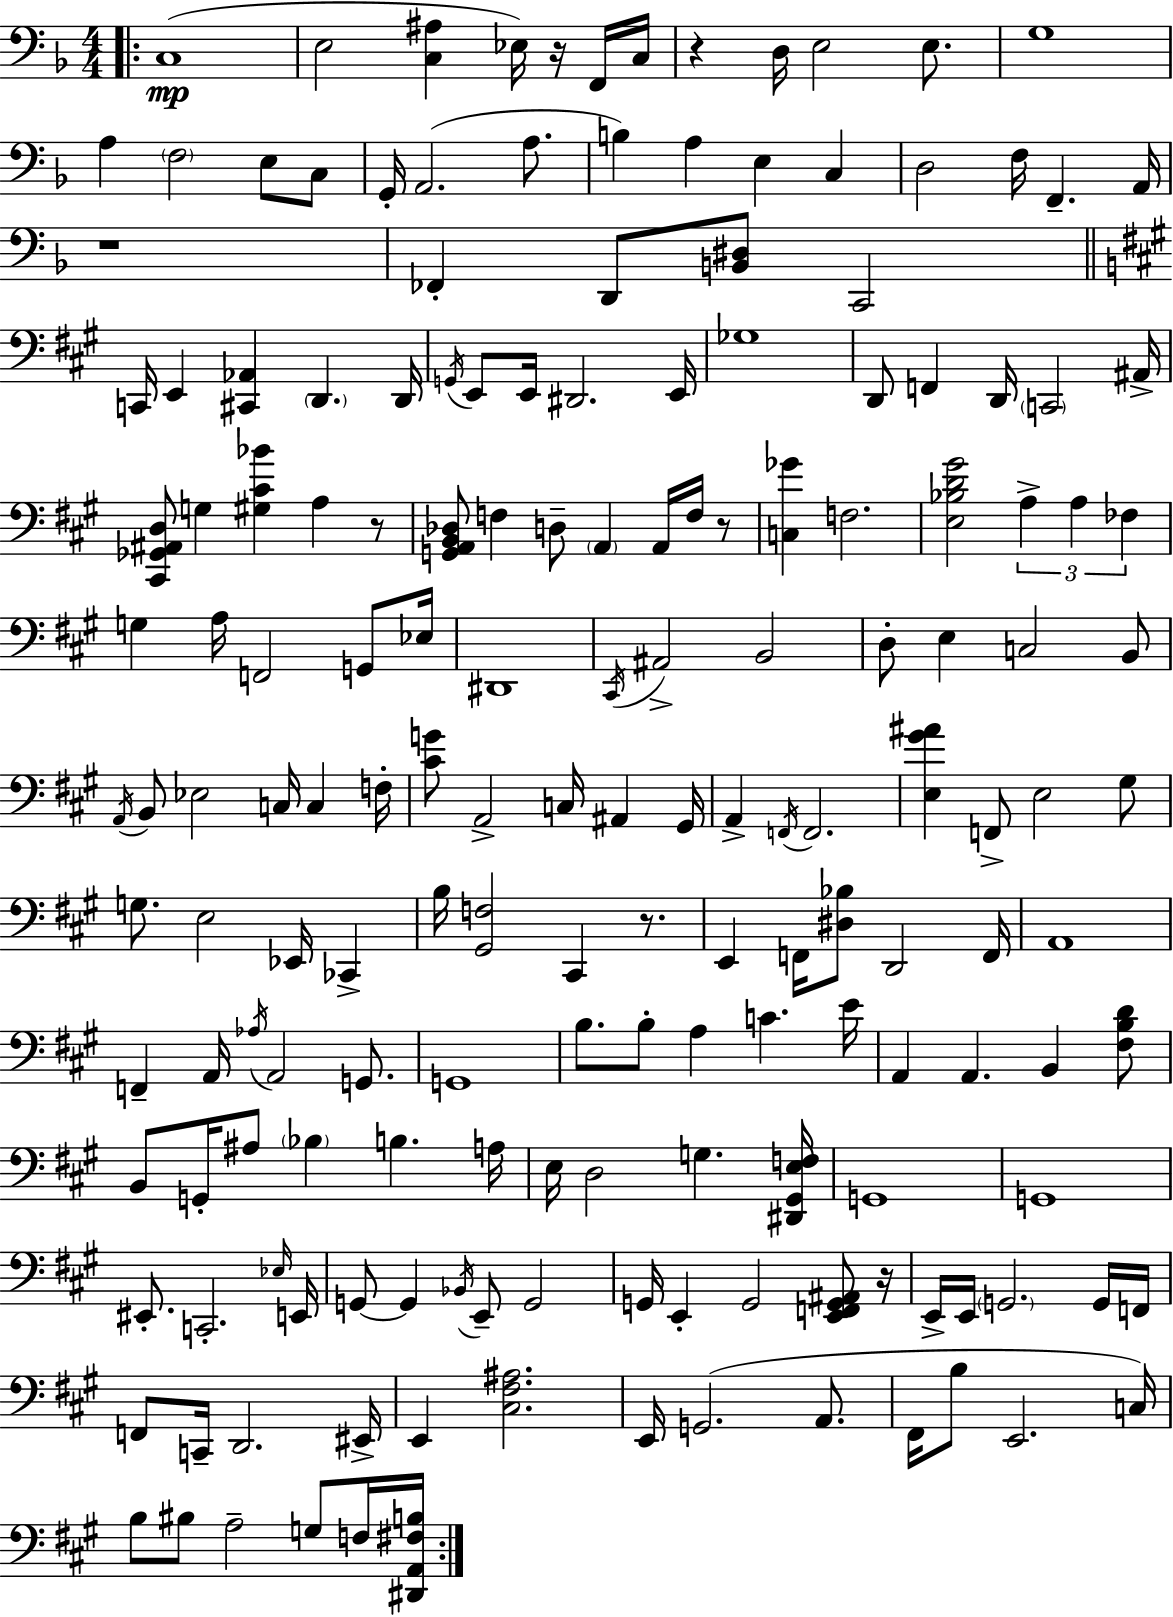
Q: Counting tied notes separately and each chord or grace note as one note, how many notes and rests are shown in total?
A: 176